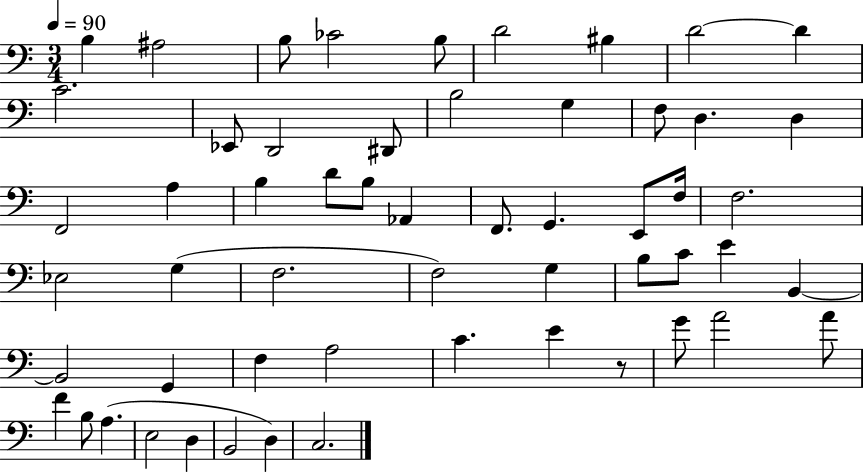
B3/q A#3/h B3/e Cb4/h B3/e D4/h B#3/q D4/h D4/q C4/h. Eb2/e D2/h D#2/e B3/h G3/q F3/e D3/q. D3/q F2/h A3/q B3/q D4/e B3/e Ab2/q F2/e. G2/q. E2/e F3/s F3/h. Eb3/h G3/q F3/h. F3/h G3/q B3/e C4/e E4/q B2/q B2/h G2/q F3/q A3/h C4/q. E4/q R/e G4/e A4/h A4/e F4/q B3/e A3/q. E3/h D3/q B2/h D3/q C3/h.